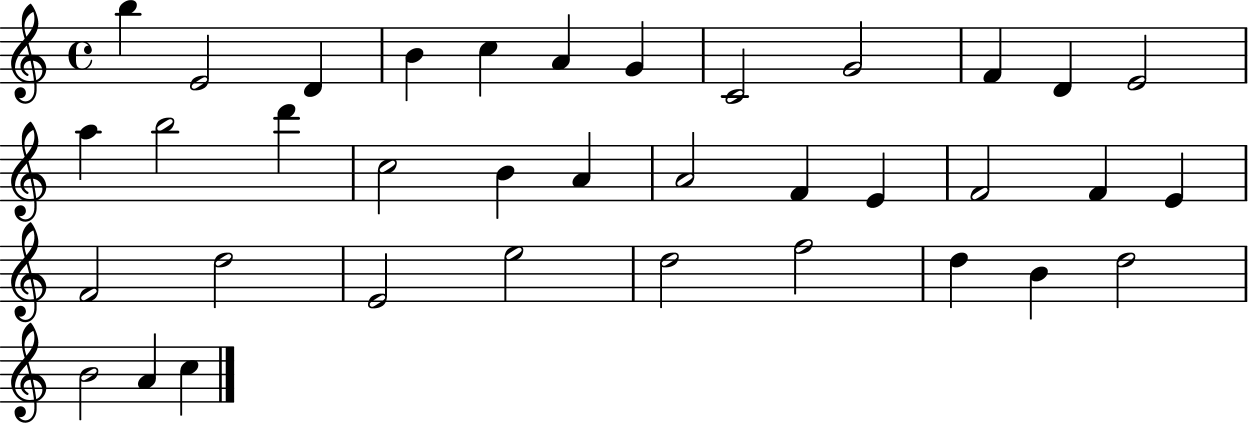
{
  \clef treble
  \time 4/4
  \defaultTimeSignature
  \key c \major
  b''4 e'2 d'4 | b'4 c''4 a'4 g'4 | c'2 g'2 | f'4 d'4 e'2 | \break a''4 b''2 d'''4 | c''2 b'4 a'4 | a'2 f'4 e'4 | f'2 f'4 e'4 | \break f'2 d''2 | e'2 e''2 | d''2 f''2 | d''4 b'4 d''2 | \break b'2 a'4 c''4 | \bar "|."
}